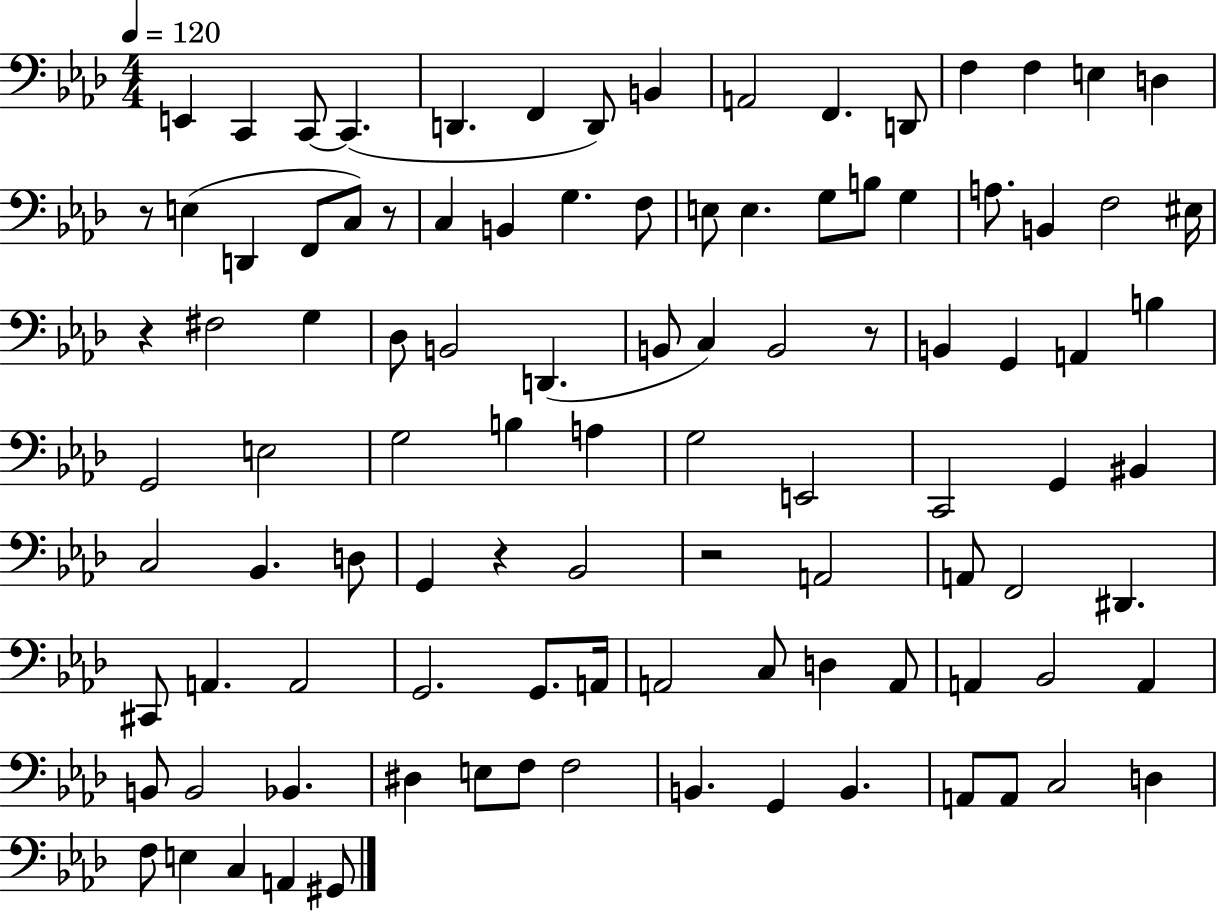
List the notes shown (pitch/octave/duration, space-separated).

E2/q C2/q C2/e C2/q. D2/q. F2/q D2/e B2/q A2/h F2/q. D2/e F3/q F3/q E3/q D3/q R/e E3/q D2/q F2/e C3/e R/e C3/q B2/q G3/q. F3/e E3/e E3/q. G3/e B3/e G3/q A3/e. B2/q F3/h E#3/s R/q F#3/h G3/q Db3/e B2/h D2/q. B2/e C3/q B2/h R/e B2/q G2/q A2/q B3/q G2/h E3/h G3/h B3/q A3/q G3/h E2/h C2/h G2/q B#2/q C3/h Bb2/q. D3/e G2/q R/q Bb2/h R/h A2/h A2/e F2/h D#2/q. C#2/e A2/q. A2/h G2/h. G2/e. A2/s A2/h C3/e D3/q A2/e A2/q Bb2/h A2/q B2/e B2/h Bb2/q. D#3/q E3/e F3/e F3/h B2/q. G2/q B2/q. A2/e A2/e C3/h D3/q F3/e E3/q C3/q A2/q G#2/e